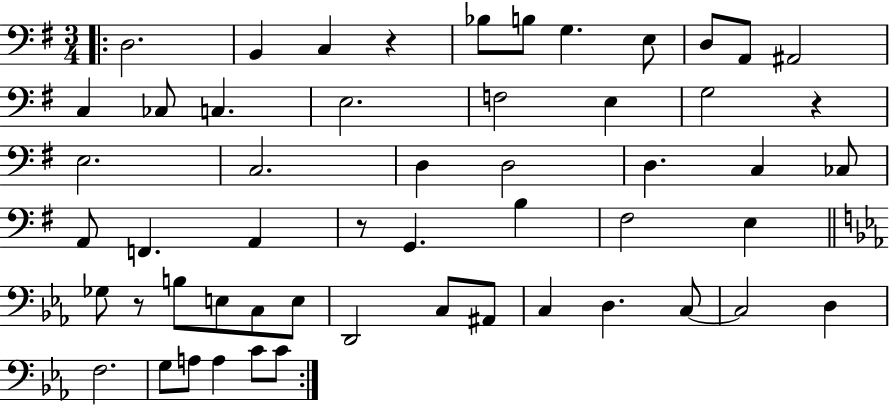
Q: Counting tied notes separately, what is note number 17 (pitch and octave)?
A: G3